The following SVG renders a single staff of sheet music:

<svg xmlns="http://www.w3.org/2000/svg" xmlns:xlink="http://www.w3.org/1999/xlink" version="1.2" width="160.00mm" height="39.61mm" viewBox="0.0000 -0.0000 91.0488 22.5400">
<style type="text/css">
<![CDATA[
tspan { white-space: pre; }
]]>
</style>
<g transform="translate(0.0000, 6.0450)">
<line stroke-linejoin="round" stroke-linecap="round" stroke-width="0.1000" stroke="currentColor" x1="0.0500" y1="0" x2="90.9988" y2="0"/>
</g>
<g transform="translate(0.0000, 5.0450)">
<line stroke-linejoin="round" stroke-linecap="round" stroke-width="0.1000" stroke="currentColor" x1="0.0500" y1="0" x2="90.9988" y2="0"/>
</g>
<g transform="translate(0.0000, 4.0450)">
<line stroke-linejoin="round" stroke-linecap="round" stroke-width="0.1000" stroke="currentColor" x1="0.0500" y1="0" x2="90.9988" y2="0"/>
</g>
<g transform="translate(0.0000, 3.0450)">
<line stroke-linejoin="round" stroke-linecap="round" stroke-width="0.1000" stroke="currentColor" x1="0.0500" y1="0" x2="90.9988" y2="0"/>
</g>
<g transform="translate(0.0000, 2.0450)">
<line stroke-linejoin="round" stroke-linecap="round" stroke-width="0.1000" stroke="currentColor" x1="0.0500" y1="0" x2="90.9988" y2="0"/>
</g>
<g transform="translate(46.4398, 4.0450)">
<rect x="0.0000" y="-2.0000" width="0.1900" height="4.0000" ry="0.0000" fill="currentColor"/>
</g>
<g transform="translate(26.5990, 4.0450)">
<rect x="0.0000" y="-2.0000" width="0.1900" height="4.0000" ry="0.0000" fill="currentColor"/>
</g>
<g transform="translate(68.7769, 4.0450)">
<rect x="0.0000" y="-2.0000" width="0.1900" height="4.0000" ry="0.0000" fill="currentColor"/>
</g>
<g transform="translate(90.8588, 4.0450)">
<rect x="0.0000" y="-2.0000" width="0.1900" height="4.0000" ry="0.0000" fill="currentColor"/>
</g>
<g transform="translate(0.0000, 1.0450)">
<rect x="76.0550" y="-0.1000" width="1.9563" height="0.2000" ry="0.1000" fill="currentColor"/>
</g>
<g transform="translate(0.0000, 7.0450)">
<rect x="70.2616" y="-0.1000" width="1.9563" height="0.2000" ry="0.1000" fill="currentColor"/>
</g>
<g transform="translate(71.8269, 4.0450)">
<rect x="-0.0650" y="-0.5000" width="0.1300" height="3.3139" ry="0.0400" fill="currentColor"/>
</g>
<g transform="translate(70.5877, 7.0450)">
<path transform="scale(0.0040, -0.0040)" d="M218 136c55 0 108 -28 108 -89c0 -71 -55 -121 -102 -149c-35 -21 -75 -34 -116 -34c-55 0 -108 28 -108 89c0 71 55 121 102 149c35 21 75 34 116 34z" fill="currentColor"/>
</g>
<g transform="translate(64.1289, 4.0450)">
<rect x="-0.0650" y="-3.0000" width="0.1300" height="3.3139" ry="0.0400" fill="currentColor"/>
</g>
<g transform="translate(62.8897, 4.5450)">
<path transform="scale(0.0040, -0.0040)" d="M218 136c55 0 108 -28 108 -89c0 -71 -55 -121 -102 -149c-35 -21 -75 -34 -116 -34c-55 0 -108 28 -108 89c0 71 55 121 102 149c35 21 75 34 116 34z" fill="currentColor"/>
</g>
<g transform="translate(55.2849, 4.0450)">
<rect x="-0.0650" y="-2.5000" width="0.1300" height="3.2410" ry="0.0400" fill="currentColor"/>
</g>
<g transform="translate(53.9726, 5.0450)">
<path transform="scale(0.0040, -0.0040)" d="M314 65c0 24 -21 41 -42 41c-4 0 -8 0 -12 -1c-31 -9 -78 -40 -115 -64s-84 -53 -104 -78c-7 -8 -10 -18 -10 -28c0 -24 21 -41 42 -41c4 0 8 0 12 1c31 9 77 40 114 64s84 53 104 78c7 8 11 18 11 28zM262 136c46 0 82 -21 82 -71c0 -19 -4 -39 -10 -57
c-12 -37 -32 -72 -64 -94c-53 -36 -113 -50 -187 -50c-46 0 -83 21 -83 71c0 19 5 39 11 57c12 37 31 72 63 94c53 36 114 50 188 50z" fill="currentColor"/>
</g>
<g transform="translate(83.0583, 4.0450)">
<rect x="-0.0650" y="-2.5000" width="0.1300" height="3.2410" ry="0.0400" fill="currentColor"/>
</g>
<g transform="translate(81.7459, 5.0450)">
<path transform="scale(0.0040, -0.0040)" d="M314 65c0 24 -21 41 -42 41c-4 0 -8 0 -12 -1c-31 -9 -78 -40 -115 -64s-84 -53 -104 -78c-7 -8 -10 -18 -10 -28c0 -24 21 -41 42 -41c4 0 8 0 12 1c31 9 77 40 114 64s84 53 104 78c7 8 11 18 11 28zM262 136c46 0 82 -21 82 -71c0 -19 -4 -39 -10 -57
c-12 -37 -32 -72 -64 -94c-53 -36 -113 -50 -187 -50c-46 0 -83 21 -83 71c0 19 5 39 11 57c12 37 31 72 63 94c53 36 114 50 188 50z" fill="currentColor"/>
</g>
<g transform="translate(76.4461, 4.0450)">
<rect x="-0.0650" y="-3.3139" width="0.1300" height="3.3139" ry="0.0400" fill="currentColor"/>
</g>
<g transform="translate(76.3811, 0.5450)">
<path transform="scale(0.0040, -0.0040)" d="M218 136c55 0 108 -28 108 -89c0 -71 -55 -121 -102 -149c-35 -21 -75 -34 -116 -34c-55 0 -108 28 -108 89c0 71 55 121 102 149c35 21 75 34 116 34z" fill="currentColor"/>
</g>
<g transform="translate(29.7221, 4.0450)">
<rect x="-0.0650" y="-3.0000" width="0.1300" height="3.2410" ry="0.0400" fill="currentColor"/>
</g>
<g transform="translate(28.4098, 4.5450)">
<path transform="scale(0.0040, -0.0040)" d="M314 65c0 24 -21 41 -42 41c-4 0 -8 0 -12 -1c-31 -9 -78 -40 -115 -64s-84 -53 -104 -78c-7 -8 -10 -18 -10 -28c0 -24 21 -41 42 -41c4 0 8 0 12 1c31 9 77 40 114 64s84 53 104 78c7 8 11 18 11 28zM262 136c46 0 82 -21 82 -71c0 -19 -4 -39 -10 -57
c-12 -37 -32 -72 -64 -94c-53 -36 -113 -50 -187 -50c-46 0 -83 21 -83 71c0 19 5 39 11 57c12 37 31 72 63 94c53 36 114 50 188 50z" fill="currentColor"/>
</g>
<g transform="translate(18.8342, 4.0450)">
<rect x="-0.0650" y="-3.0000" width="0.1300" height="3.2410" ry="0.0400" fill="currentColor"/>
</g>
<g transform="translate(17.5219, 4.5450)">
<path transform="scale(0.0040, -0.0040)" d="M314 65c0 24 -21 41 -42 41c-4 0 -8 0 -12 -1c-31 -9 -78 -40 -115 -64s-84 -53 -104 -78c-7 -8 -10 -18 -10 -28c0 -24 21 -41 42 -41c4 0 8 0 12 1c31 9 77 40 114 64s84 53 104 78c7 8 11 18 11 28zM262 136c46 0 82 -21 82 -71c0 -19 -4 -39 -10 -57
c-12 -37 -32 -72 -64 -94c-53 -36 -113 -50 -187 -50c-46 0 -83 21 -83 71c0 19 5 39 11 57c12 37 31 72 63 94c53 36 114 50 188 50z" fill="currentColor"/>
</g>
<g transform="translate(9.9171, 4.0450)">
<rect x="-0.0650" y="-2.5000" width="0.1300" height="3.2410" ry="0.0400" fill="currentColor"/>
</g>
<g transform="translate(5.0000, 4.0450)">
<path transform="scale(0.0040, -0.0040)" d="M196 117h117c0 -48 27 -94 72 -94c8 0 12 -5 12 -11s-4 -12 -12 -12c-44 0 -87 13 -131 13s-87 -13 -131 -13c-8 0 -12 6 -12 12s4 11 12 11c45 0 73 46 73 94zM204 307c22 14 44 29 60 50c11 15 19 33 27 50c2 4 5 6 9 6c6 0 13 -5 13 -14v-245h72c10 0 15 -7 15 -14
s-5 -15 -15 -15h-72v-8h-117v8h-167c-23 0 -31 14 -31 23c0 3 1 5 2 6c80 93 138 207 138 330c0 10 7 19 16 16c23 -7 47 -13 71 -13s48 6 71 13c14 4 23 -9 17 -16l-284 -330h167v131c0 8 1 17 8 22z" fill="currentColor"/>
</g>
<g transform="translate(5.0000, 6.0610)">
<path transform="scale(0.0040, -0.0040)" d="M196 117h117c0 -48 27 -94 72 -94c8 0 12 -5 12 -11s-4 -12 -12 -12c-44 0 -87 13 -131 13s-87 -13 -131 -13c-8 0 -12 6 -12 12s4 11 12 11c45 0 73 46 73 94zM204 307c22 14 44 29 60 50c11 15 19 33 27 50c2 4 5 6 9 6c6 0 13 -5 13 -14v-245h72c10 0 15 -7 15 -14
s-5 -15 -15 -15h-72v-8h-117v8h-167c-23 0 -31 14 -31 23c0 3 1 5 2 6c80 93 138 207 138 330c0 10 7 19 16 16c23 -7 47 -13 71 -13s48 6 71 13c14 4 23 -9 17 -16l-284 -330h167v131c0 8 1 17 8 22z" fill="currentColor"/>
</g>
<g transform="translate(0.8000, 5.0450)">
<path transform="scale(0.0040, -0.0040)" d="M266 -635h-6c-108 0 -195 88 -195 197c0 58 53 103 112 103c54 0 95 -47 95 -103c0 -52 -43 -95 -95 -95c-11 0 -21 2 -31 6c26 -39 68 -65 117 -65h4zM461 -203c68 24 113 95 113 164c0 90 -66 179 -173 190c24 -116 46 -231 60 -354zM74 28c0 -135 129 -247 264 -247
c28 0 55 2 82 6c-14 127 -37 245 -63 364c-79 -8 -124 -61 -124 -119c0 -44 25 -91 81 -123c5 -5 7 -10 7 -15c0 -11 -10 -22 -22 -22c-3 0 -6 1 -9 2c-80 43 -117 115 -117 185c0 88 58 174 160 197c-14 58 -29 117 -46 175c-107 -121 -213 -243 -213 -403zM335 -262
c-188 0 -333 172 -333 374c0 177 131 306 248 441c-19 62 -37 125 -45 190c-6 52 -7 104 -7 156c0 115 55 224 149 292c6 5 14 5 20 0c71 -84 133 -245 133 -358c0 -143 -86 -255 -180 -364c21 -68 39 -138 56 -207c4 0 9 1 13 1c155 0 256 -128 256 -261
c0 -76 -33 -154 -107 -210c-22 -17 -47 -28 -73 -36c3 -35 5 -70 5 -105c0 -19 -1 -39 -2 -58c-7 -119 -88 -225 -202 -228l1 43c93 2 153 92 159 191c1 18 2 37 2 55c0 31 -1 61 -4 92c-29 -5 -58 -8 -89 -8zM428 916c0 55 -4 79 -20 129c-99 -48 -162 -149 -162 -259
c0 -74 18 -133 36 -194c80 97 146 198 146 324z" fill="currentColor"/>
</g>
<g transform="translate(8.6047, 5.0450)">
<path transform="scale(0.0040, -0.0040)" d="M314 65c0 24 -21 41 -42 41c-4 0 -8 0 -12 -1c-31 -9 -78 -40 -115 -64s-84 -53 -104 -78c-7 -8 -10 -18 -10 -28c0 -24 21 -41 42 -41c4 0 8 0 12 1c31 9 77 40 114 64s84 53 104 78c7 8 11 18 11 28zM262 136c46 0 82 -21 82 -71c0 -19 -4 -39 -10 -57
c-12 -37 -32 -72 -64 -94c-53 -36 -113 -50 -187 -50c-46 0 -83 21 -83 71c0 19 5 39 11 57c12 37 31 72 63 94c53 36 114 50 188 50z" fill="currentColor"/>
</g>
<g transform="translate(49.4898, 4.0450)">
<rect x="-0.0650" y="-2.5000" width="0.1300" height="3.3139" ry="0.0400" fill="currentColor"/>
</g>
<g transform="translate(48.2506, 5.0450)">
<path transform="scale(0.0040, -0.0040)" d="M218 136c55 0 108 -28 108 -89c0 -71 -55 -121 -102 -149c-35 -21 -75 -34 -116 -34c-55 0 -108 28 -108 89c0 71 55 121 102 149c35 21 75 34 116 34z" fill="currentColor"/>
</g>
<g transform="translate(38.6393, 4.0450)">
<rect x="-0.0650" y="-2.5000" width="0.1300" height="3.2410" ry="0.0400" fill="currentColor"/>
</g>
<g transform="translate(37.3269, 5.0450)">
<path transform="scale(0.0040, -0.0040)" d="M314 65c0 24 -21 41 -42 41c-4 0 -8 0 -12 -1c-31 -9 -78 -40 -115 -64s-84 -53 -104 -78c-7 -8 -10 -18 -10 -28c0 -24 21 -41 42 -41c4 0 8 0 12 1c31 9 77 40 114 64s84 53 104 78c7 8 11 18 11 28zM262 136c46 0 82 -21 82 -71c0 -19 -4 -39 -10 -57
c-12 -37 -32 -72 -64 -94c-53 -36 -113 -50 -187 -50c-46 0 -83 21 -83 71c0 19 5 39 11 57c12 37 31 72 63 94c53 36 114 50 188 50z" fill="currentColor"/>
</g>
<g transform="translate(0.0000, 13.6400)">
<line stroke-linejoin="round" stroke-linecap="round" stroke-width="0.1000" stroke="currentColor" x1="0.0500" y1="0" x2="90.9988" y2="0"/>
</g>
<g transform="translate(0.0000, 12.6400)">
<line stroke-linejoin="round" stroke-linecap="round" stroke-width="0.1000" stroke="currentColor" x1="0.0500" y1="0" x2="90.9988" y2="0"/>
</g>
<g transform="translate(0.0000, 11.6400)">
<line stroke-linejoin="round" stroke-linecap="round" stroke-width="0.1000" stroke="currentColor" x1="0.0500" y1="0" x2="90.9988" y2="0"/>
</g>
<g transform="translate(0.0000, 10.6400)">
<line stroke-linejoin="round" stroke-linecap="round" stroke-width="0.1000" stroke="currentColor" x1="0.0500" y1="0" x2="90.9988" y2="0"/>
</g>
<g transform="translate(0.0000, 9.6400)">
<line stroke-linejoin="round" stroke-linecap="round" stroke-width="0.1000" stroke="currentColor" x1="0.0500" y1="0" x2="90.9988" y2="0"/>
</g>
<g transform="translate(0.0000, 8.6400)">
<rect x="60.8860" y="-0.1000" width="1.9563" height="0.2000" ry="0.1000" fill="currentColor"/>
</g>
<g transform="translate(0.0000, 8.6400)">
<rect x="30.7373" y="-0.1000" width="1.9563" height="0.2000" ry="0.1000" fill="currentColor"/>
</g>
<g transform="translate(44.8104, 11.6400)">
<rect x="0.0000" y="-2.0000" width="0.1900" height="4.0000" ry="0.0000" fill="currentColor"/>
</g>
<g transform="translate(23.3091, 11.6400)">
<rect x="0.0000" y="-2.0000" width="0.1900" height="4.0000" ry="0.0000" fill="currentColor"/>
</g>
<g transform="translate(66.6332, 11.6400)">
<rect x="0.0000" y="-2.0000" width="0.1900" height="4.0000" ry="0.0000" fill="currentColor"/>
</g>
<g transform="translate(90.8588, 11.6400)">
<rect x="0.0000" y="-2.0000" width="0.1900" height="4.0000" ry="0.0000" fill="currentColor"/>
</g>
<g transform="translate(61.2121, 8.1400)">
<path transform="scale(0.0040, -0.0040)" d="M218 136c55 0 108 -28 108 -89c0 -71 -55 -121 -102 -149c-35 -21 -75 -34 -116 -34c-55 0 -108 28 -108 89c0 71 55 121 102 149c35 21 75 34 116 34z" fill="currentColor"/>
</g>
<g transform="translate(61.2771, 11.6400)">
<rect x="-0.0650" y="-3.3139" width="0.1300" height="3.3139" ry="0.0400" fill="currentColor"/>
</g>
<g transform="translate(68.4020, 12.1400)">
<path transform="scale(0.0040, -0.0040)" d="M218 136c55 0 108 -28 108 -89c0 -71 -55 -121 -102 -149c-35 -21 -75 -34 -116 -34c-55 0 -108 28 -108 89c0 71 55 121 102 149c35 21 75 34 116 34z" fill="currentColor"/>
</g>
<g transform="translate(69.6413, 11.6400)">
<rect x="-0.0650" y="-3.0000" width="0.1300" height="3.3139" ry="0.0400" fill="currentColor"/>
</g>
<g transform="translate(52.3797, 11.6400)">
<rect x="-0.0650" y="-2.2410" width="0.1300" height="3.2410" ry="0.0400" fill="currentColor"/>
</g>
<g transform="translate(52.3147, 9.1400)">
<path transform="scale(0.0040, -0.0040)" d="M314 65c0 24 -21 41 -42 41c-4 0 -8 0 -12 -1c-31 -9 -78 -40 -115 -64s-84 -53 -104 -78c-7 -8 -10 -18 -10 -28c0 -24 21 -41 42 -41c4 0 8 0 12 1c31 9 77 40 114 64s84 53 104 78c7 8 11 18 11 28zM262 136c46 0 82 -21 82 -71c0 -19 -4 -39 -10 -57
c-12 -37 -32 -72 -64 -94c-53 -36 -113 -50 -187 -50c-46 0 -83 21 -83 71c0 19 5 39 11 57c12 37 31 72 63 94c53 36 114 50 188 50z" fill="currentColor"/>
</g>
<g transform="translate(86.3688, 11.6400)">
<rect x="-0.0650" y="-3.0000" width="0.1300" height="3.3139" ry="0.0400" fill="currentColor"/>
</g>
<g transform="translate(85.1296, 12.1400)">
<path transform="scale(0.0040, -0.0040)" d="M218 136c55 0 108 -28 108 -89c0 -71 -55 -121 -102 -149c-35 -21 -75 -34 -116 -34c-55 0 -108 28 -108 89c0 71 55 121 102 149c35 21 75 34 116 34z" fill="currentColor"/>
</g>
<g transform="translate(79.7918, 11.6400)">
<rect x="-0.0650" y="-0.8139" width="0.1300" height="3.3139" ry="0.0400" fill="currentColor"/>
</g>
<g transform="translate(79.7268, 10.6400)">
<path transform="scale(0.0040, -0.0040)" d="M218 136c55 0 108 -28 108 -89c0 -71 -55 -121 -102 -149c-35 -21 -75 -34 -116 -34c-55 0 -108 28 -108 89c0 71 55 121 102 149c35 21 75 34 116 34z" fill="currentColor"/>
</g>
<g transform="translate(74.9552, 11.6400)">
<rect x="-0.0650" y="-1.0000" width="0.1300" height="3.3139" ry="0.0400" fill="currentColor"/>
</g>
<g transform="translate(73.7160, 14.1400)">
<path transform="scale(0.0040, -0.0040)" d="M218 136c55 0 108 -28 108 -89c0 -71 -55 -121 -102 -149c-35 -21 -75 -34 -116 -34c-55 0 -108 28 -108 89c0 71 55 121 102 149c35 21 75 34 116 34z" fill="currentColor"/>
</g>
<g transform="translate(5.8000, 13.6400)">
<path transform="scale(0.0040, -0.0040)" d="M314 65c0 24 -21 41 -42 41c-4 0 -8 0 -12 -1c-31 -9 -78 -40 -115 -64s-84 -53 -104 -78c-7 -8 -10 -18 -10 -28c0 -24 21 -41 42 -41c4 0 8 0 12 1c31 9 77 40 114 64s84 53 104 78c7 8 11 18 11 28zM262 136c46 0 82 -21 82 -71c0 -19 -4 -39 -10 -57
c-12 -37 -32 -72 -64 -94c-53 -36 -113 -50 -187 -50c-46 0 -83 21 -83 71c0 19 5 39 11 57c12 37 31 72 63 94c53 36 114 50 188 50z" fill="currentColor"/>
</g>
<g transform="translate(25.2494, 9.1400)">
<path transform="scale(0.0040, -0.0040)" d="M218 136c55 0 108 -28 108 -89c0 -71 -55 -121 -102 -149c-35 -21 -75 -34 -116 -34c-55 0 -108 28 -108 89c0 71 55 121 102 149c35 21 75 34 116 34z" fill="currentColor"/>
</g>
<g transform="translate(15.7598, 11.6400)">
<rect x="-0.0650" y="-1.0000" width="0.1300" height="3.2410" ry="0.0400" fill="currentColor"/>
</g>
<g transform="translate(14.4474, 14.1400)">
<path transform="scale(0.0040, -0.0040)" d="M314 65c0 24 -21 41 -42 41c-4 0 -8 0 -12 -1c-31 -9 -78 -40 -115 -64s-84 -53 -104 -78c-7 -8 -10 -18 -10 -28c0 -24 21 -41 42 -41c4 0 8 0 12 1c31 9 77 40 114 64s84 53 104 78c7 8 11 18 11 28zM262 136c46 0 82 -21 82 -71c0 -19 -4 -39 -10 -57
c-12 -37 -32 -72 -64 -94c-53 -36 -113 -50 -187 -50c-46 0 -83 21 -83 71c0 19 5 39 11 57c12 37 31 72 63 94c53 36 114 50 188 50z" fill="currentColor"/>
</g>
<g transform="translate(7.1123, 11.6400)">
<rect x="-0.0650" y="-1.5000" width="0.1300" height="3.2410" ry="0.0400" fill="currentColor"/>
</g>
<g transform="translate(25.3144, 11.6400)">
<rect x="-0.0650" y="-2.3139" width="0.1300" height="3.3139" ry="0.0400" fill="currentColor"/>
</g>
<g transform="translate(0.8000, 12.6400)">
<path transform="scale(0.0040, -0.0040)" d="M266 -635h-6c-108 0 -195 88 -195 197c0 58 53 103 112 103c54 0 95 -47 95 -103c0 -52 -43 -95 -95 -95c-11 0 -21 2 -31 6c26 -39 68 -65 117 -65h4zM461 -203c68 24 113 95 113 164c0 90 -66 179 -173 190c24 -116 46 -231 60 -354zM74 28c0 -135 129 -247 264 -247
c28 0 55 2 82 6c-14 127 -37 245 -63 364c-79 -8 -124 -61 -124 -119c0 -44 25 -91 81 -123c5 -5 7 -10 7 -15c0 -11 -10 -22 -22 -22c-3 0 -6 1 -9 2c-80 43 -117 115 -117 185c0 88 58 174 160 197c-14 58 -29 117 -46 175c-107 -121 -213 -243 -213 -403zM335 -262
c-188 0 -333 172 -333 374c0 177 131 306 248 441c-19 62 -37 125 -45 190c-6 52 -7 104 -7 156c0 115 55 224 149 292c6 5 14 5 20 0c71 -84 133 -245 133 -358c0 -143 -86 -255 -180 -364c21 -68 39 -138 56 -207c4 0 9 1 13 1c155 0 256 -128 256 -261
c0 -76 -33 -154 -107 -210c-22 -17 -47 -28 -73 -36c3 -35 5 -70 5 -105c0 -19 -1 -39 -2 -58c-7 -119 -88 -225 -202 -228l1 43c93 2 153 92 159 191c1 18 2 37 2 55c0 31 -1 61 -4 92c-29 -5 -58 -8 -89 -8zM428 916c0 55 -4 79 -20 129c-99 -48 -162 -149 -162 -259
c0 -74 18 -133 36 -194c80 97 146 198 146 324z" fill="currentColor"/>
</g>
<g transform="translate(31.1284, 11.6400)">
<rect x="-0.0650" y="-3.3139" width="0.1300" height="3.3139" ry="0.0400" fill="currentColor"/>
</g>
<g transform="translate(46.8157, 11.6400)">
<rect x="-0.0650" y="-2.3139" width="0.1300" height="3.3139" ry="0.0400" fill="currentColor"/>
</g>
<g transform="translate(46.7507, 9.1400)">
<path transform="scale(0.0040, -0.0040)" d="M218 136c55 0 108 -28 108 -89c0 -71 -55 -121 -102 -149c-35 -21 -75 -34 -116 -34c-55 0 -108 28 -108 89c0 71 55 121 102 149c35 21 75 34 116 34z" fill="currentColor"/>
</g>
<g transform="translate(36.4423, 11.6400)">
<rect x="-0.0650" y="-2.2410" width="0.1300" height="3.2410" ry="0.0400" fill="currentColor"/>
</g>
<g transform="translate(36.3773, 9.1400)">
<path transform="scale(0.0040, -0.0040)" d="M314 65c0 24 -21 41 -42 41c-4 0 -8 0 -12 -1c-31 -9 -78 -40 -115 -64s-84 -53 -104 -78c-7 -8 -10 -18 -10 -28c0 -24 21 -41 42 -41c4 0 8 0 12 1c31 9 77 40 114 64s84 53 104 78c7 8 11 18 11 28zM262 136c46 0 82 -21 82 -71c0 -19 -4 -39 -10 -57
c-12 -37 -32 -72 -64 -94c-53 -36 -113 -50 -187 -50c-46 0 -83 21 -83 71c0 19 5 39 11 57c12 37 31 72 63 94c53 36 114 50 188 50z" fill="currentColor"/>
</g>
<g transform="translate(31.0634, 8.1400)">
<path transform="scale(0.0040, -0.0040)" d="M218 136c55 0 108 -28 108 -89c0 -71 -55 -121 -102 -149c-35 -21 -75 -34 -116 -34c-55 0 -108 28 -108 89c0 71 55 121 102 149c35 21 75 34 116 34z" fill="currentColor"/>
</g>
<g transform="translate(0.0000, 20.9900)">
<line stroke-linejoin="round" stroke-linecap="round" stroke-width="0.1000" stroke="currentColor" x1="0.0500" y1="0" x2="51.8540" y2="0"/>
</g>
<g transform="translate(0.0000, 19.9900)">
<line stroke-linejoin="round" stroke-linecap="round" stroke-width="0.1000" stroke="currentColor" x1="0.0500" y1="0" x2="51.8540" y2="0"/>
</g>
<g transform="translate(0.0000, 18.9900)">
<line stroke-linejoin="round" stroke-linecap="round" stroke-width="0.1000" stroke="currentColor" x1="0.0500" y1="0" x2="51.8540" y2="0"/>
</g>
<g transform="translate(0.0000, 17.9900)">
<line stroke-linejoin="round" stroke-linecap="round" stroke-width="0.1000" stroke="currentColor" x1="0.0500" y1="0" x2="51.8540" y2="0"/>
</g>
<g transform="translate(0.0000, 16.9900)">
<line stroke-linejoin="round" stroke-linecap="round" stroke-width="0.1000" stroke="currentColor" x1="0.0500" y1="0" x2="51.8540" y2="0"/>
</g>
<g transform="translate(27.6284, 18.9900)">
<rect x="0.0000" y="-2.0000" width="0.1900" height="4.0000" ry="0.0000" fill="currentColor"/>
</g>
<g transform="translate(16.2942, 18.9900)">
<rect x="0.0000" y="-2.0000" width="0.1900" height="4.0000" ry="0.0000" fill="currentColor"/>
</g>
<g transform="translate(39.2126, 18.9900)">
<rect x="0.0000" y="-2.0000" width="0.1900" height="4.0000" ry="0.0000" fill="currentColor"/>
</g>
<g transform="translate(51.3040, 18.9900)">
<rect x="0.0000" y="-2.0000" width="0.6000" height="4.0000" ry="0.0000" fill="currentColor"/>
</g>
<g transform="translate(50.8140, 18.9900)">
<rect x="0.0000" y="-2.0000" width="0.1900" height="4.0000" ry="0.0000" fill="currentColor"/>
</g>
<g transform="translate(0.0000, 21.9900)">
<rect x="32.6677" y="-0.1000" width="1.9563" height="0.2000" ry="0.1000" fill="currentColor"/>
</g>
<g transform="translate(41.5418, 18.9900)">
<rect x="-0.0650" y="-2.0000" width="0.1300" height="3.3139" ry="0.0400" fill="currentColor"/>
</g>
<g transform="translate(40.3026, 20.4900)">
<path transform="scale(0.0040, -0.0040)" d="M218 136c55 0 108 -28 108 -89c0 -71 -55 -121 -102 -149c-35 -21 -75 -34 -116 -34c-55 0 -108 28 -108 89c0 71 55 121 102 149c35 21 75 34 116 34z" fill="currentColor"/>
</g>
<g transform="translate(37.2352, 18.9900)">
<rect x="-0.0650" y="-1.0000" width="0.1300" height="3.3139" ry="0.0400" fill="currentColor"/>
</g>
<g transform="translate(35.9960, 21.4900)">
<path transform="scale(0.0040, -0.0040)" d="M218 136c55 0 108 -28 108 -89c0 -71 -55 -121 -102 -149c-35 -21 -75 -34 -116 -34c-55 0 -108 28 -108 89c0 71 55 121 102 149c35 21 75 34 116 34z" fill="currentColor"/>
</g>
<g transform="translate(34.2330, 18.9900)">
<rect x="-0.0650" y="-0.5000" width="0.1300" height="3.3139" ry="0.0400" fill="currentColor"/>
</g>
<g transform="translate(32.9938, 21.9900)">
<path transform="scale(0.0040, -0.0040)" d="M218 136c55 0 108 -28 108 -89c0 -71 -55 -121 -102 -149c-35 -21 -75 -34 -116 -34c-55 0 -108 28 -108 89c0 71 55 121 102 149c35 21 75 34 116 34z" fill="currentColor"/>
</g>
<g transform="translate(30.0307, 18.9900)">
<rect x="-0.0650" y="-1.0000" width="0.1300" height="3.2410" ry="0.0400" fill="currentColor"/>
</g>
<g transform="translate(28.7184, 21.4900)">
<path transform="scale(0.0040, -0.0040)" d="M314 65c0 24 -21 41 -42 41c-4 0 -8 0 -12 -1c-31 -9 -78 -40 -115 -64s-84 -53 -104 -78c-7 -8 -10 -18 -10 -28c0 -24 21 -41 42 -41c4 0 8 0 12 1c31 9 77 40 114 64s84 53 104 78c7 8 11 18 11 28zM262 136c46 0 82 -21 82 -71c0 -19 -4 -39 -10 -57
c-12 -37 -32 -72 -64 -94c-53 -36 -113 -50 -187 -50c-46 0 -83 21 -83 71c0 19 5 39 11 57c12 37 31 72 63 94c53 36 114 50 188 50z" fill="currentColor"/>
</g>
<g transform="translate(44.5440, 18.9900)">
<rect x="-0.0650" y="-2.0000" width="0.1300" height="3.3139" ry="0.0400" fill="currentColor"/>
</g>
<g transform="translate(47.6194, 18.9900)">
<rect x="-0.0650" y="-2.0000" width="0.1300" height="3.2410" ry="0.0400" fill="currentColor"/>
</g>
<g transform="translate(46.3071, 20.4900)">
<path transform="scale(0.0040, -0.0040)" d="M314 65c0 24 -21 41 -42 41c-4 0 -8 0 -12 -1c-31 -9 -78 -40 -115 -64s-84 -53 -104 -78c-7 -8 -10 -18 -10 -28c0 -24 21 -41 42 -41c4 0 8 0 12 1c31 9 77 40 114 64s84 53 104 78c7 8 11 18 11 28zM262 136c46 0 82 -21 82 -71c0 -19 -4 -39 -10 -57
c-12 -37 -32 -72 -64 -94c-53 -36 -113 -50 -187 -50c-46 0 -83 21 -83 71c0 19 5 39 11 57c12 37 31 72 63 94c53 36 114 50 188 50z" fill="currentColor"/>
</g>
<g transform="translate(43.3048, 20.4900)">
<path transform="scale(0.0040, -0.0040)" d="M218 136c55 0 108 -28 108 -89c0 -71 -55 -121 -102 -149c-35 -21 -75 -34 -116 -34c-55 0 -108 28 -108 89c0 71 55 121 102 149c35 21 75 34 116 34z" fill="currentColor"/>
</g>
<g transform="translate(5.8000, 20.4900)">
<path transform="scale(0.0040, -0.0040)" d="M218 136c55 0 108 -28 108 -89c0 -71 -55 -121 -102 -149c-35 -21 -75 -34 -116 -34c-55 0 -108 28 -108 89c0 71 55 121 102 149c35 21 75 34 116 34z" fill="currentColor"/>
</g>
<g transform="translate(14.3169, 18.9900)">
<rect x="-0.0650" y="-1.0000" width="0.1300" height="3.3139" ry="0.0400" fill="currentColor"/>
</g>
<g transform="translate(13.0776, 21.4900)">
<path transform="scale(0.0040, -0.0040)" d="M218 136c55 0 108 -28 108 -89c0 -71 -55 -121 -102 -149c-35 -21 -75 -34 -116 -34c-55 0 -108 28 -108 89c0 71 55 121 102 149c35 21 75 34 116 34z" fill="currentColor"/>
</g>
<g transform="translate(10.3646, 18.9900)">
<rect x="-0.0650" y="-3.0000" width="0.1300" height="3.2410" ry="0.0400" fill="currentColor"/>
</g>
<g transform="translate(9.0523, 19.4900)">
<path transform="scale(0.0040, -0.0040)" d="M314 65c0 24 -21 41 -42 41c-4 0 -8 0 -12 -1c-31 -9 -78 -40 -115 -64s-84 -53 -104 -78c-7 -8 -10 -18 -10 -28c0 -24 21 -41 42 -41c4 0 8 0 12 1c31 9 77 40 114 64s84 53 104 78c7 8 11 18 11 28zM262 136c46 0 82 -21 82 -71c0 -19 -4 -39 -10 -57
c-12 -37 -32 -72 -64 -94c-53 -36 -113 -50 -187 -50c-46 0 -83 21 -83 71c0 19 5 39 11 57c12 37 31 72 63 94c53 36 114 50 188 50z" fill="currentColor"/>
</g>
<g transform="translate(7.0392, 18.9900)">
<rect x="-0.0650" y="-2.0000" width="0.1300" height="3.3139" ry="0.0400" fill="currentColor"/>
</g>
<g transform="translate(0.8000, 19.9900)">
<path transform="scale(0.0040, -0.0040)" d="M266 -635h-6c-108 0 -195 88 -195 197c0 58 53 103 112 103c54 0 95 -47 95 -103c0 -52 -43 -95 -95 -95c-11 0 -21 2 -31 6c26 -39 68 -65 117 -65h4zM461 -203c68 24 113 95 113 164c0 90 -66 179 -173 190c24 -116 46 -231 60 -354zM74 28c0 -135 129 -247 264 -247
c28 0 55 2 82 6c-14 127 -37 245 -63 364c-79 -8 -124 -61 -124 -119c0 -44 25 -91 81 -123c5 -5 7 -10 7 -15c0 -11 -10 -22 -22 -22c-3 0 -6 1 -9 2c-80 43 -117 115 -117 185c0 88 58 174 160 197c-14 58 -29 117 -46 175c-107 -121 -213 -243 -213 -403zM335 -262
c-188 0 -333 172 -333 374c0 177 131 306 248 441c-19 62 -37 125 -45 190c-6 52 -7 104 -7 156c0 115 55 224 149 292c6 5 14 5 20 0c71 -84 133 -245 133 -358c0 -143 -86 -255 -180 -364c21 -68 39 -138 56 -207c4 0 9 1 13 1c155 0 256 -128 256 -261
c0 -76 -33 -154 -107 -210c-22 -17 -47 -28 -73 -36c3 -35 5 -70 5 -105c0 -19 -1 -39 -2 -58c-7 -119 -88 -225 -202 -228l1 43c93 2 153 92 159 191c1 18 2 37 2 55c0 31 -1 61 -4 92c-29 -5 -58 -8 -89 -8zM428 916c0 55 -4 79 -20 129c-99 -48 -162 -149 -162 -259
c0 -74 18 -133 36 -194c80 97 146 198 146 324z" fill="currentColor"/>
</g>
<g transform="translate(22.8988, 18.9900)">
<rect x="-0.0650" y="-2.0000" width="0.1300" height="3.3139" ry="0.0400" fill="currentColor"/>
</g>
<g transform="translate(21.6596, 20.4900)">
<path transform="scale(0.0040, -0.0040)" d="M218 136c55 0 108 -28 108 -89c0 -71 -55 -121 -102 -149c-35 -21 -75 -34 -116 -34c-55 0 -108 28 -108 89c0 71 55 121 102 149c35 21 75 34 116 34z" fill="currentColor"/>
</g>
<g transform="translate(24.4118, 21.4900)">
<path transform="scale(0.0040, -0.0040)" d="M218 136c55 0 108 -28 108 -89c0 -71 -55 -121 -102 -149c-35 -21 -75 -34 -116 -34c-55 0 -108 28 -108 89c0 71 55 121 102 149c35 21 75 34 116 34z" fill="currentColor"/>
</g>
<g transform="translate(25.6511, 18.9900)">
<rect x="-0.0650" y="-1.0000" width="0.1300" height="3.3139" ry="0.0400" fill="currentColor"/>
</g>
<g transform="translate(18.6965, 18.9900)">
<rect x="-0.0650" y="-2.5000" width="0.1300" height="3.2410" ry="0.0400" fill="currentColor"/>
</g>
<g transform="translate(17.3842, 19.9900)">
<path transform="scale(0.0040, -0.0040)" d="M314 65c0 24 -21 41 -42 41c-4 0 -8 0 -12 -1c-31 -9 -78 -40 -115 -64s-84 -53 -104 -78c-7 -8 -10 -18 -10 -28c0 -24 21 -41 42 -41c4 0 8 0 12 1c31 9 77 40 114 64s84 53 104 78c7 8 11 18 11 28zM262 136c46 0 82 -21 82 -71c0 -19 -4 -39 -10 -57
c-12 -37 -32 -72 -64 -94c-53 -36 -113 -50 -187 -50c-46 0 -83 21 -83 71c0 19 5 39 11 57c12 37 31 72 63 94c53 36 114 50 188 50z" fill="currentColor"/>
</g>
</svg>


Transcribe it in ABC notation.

X:1
T:
M:4/4
L:1/8
K:C
G4 A4 | A4 G4 | G2 G4 A2 | C2 b2 G4 |
E4 D4 | g2 b2 g4 | g2 g4 b2 | A2 D2 d2 A2 |
F2 A4 D2 | G4 F2 D2 | D4 C2 D2 | F2 F2 F4 |]